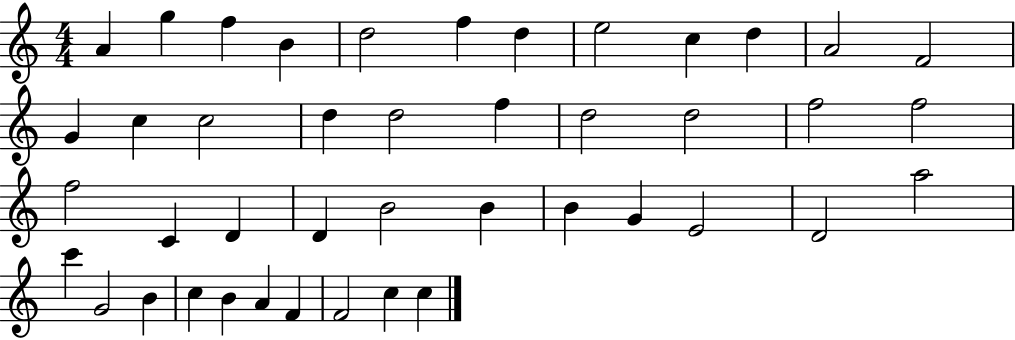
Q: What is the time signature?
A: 4/4